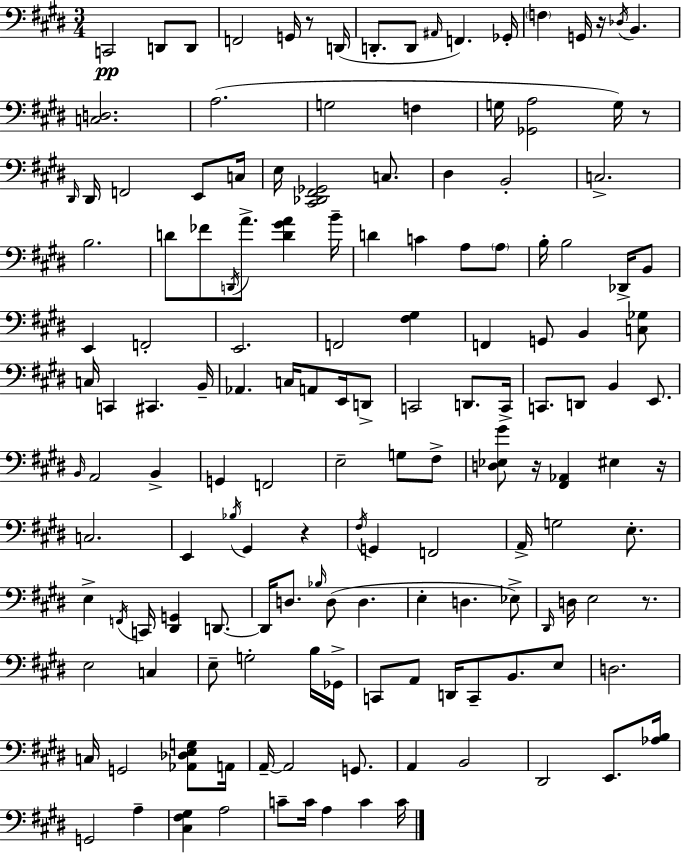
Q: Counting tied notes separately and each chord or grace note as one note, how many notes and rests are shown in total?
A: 151